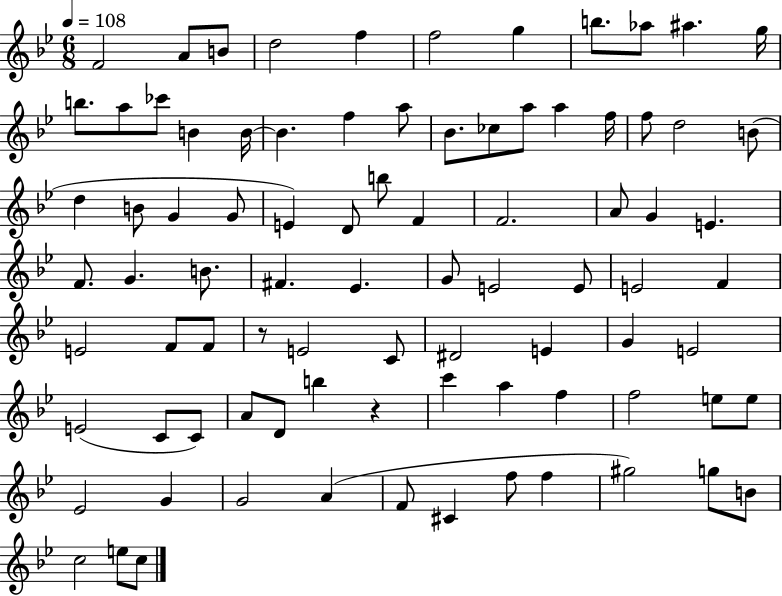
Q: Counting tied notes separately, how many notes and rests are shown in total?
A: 86